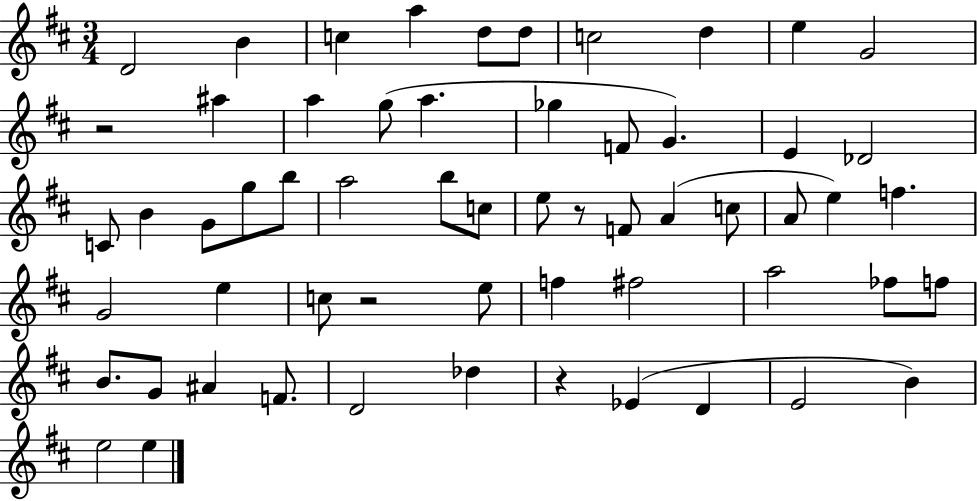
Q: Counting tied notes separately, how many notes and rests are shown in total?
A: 59